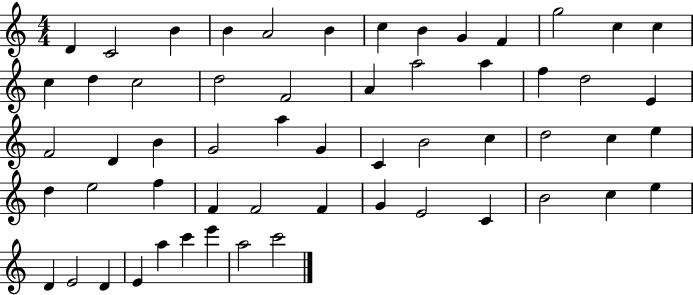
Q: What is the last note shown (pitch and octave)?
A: C6